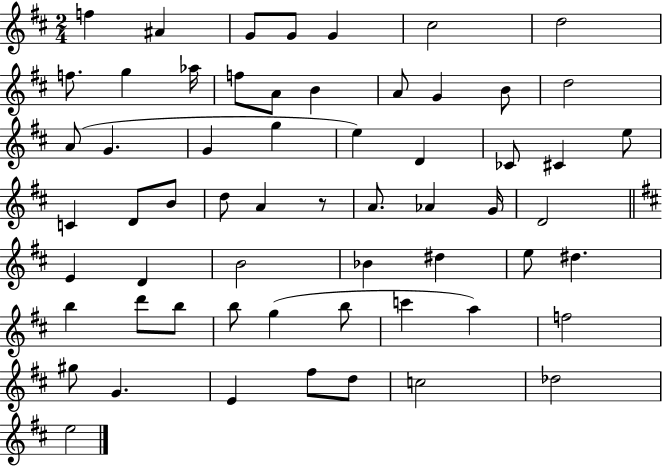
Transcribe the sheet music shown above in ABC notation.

X:1
T:
M:2/4
L:1/8
K:D
=f2 ^A2 | G G G2 | c4 | d4 |
=f3/2 g2 _a/2 | =f A B2 | A G2 B | d4 |
(A G3 | G2 g2 | e2) D2 | _C ^C2 e |
=C2 D B | d A2 z | A3/2 _A2 G/2 | D4 ||
K:Bm
E2 D2 | B4 | _B2 ^d2 | e ^d3 |
b2 d' b | b (g2 b | =c'2 a2) | =f4 |
^g =G3 | E2 f d | =c4 | _d4 |
e4 |]